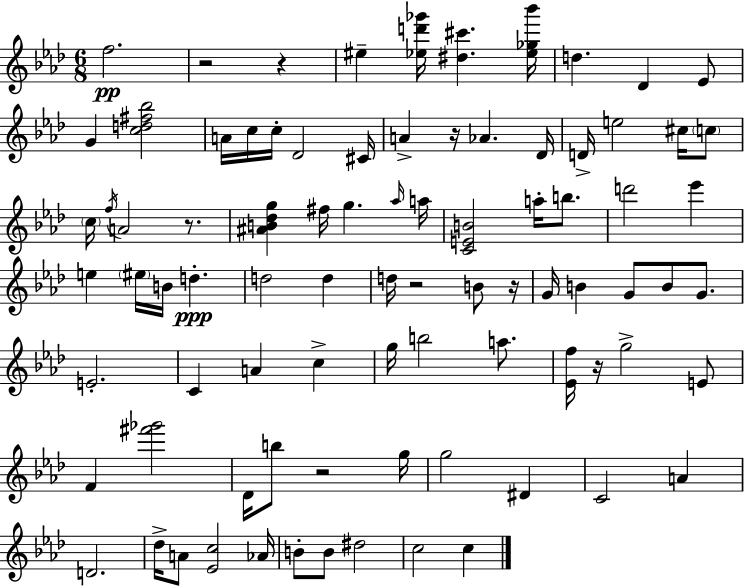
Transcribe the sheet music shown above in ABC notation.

X:1
T:
M:6/8
L:1/8
K:Fm
!pp!f6 | z4 z2 | !tenuto!^e2 [_e=d'_g']/2 [^d^c']3 [_e_gb']/2 | =d3 _D2 E |
G2 [c=d^fb]4 | =A/2 c/2 .c/2 D4 ^C/2 | !accent!=A2 z/2 _A3 D/2 | !accent!=D/2 =e4 ^c/2 =c |
c/2 {/f/2} =A4 z3/2 | [^A=Bdg]2 ^f/2 g3 {_a/2} =a/2 | [C=E=B]4 .=a/2 =b3/2 | =d'4 e'2 |
=e2 ^e/2 =B/2 !ppp!.=d3 | =d4 =d2 | =d/2 z4 =B z/2 | G/2 =B2 G =B G3/2 |
.=E6 | C2 =A2 !accent!c2 | g/2 =b4 =a3/2 | [Ef]/2 z/2 !accent!g4 =E |
F2 [^f'_g']4 | D/2 =b z4 g/2 | g4 ^D2 | C4 =A2 |
=D6 | !accent!d/2 =A [Ec]4 _A/2 | .=B =B ^d4 | c4 c2 |]